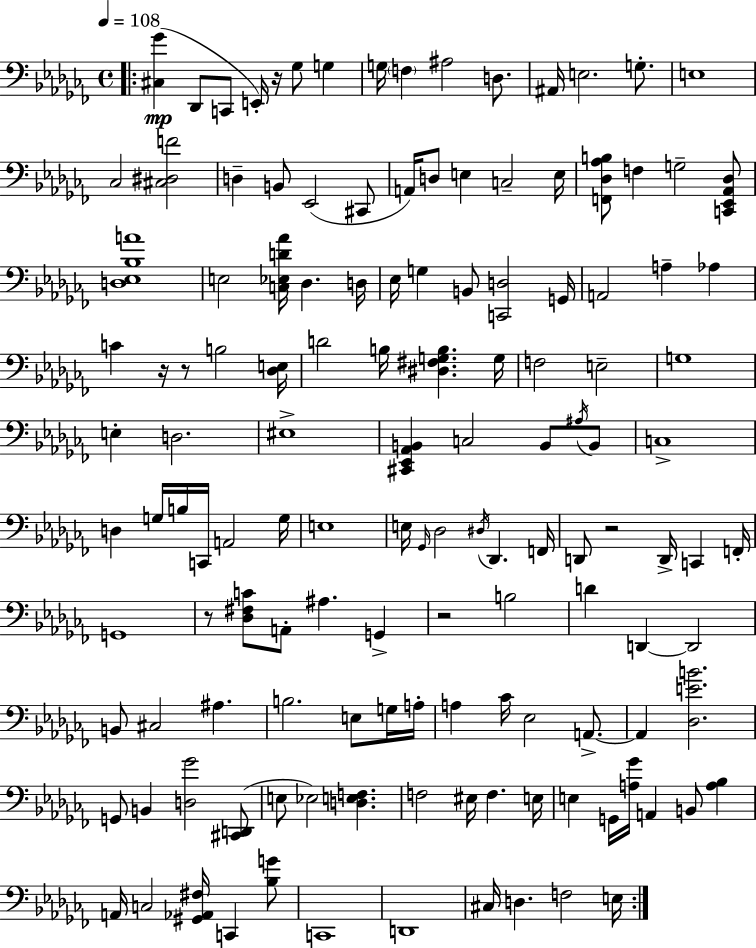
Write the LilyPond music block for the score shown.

{
  \clef bass
  \time 4/4
  \defaultTimeSignature
  \key aes \minor
  \tempo 4 = 108
  \repeat volta 2 { \bar ".|:" <cis ges'>4(\mp des,8 c,8 e,16-.) r16 ges8 g4 | g16 \parenthesize f4 ais2 d8. | ais,16 e2. g8.-. | e1 | \break ces2 <cis dis f'>2 | d4-- b,8 ees,2( cis,8 | a,16) d8 e4 c2-- e16 | <f, des aes b>8 f4 g2-- <c, ees, aes, des>8 | \break <d ees bes a'>1 | e2 <c ees d' aes'>16 des4. d16 | ees16 g4 b,8 <c, d>2 g,16 | a,2 a4-- aes4 | \break c'4 r16 r8 b2 <des e>16 | d'2 b16 <dis fis g b>4. g16 | f2 e2-- | g1 | \break e4-. d2. | eis1-> | <cis, ees, aes, b,>4 c2 b,8 \acciaccatura { ais16 } b,8 | c1-> | \break d4 g16 b16 c,16 a,2 g16 | e1 | e16 \grace { ges,16 } des2 \acciaccatura { dis16 } des,4. f,16 | d,8 r2 d,16-> c,4 f,16-. | \break g,1 | r8 <des fis c'>8 a,8-. ais4. g,4-> | r2 b2 | d'4 d,4~ d,2 | \break b,8 cis2 ais4. | b2. e8 g16 a16-. | a4 ces'16 ees2 a,8.->~ | a,4 <des e' b'>2. | \break g,8 b,4 <d ges'>2 <cis, d,>8( | e8 ees2) <d e f>4. | f2 eis16 f4. e16 | e4 g,16 <a ges'>16 a,4 b,8 <a bes>4 | \break a,16 c2 <gis, aes, fis>16 c,4 <bes g'>8 | c,1 | d,1 | cis16 d4. f2 e16 | \break }
}